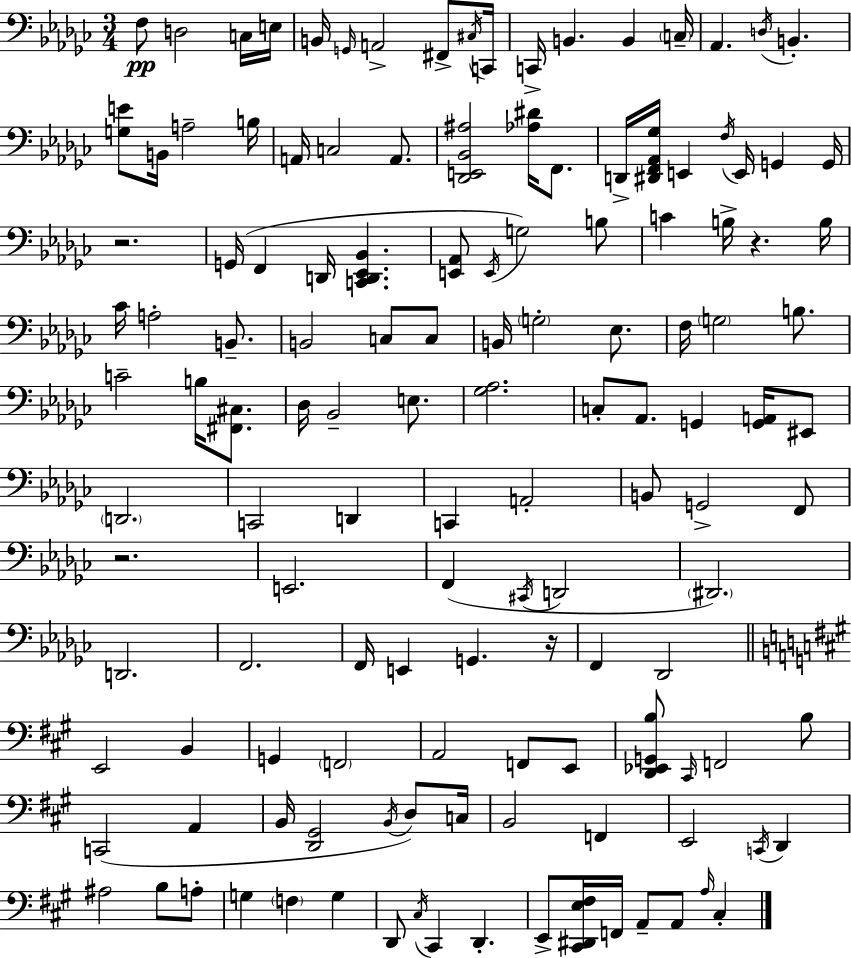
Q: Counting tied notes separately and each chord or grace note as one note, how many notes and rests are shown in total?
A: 133